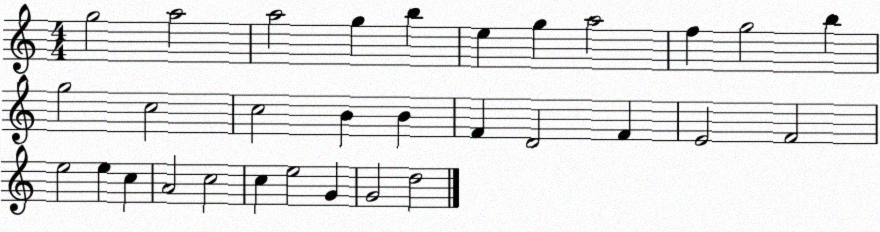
X:1
T:
M:4/4
L:1/8
K:C
g4 a4 | a4 g2 b2 | e2 g2 a4 | f2 g4 b2 |
g4 c4 | c4 B2 B2 | F2 D4 F2 | E4 F4 |
e4 e2 c2 | A4 c4 | c2 e4 G2 | G4 d4 |]